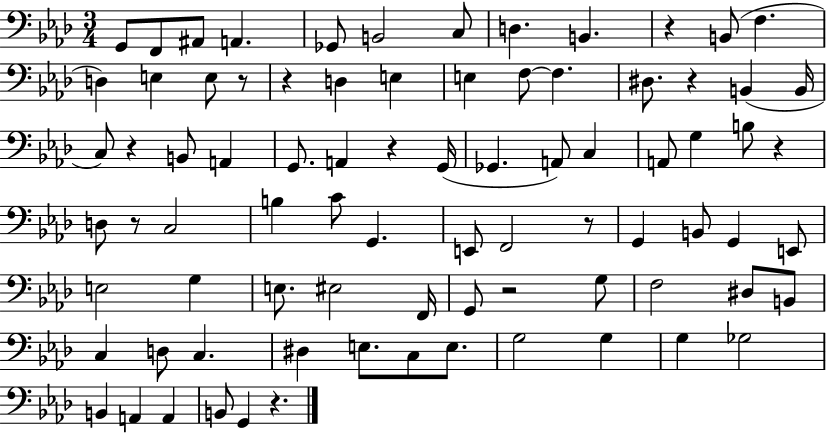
G2/e F2/e A#2/e A2/q. Gb2/e B2/h C3/e D3/q. B2/q. R/q B2/e F3/q. D3/q E3/q E3/e R/e R/q D3/q E3/q E3/q F3/e F3/q. D#3/e. R/q B2/q B2/s C3/e R/q B2/e A2/q G2/e. A2/q R/q G2/s Gb2/q. A2/e C3/q A2/e G3/q B3/e R/q D3/e R/e C3/h B3/q C4/e G2/q. E2/e F2/h R/e G2/q B2/e G2/q E2/e E3/h G3/q E3/e. E#3/h F2/s G2/e R/h G3/e F3/h D#3/e B2/e C3/q D3/e C3/q. D#3/q E3/e. C3/e E3/e. G3/h G3/q G3/q Gb3/h B2/q A2/q A2/q B2/e G2/q R/q.